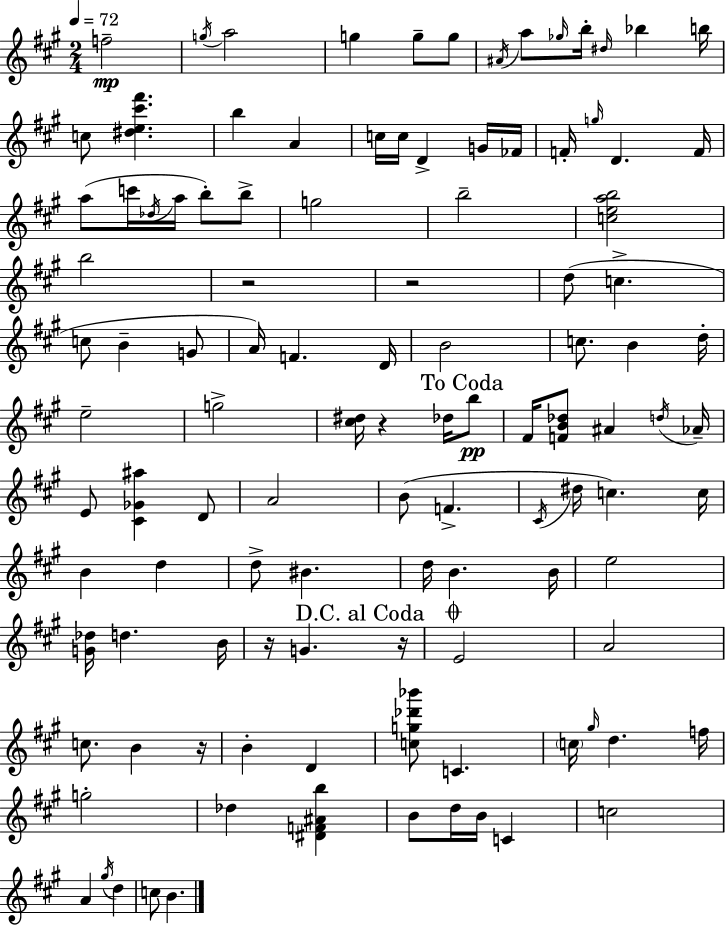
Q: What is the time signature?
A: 2/4